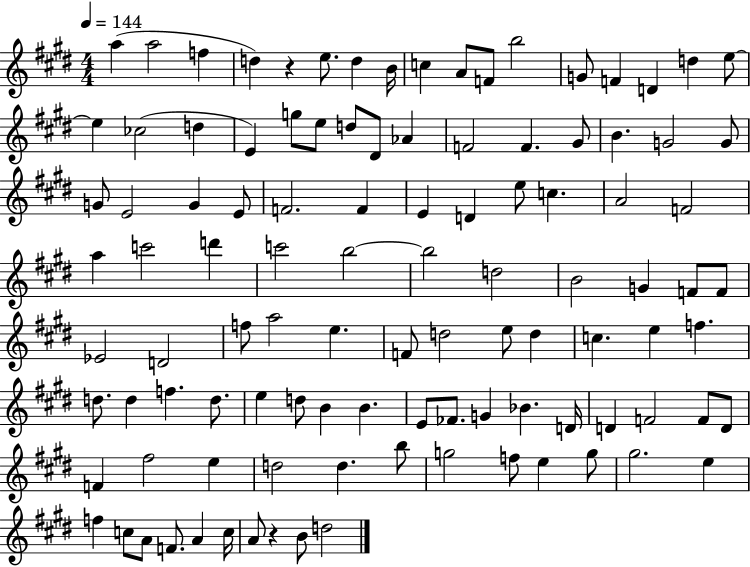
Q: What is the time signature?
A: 4/4